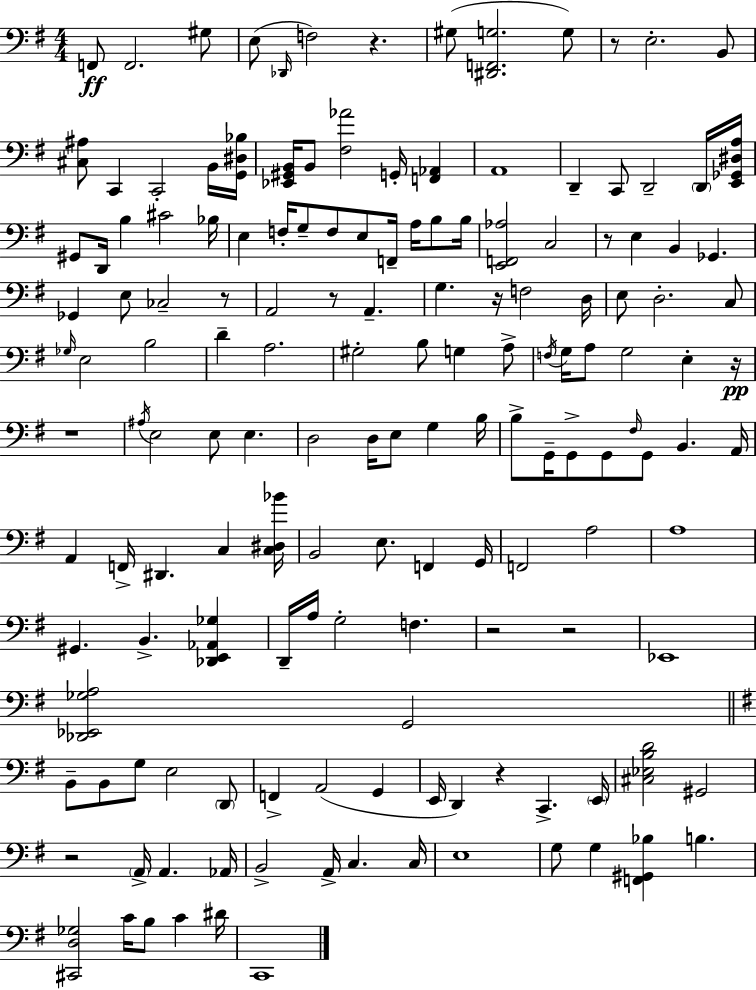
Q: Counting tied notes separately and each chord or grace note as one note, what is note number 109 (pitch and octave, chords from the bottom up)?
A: [Db2,Eb2,Gb3,A3]